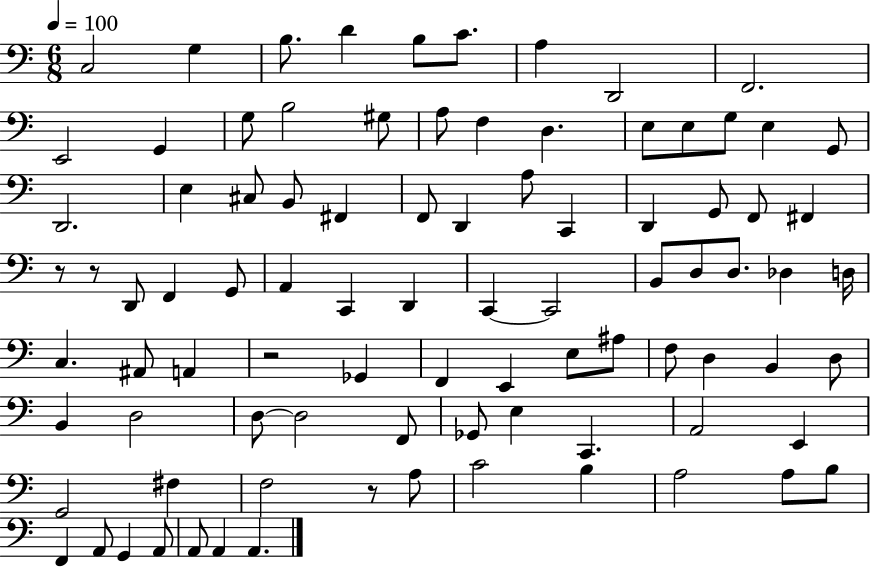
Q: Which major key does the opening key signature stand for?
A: C major